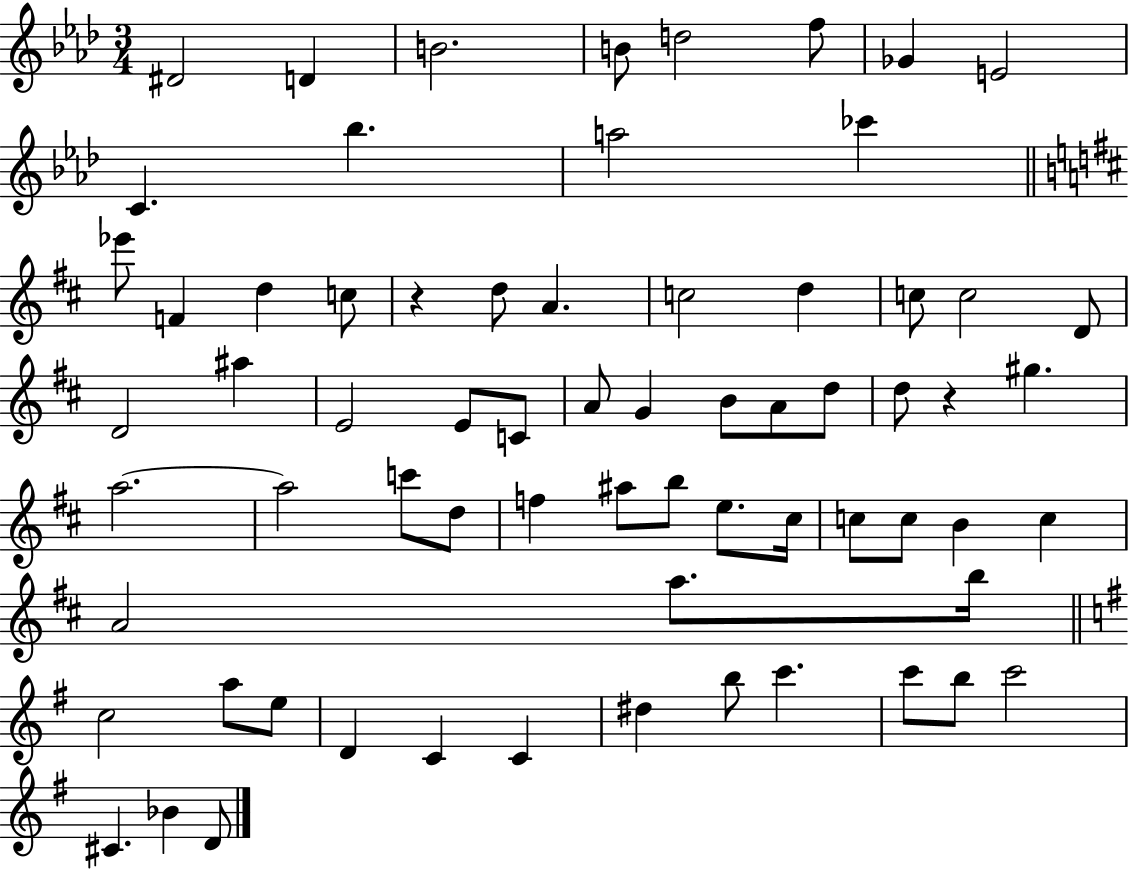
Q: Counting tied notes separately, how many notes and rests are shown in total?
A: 68